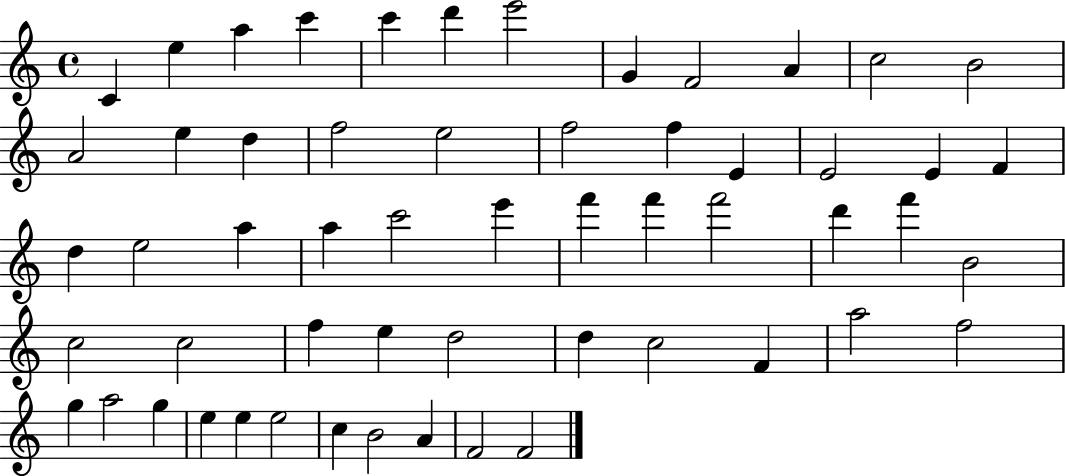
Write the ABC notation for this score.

X:1
T:
M:C
L:1/8
K:C
C2 e2 a2 c'2 | c'2 d'2 e'4 | G2 F4 A2 | c4 B4 |
A4 e2 d2 | f4 e4 | f4 f2 E2 | E4 E2 F2 |
d2 e4 a2 | a2 c'4 e'2 | f'2 f'2 f'4 | d'2 f'2 B4 |
c4 c4 | f2 e2 d4 | d2 c4 F2 | a4 f4 |
g2 a4 g2 | e2 e2 e4 | c2 B4 A2 | F4 F4 |]